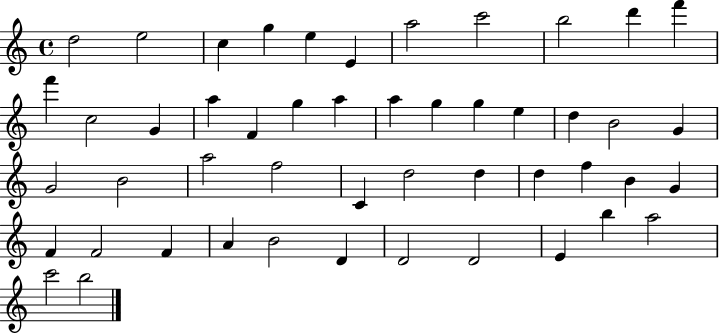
{
  \clef treble
  \time 4/4
  \defaultTimeSignature
  \key c \major
  d''2 e''2 | c''4 g''4 e''4 e'4 | a''2 c'''2 | b''2 d'''4 f'''4 | \break f'''4 c''2 g'4 | a''4 f'4 g''4 a''4 | a''4 g''4 g''4 e''4 | d''4 b'2 g'4 | \break g'2 b'2 | a''2 f''2 | c'4 d''2 d''4 | d''4 f''4 b'4 g'4 | \break f'4 f'2 f'4 | a'4 b'2 d'4 | d'2 d'2 | e'4 b''4 a''2 | \break c'''2 b''2 | \bar "|."
}